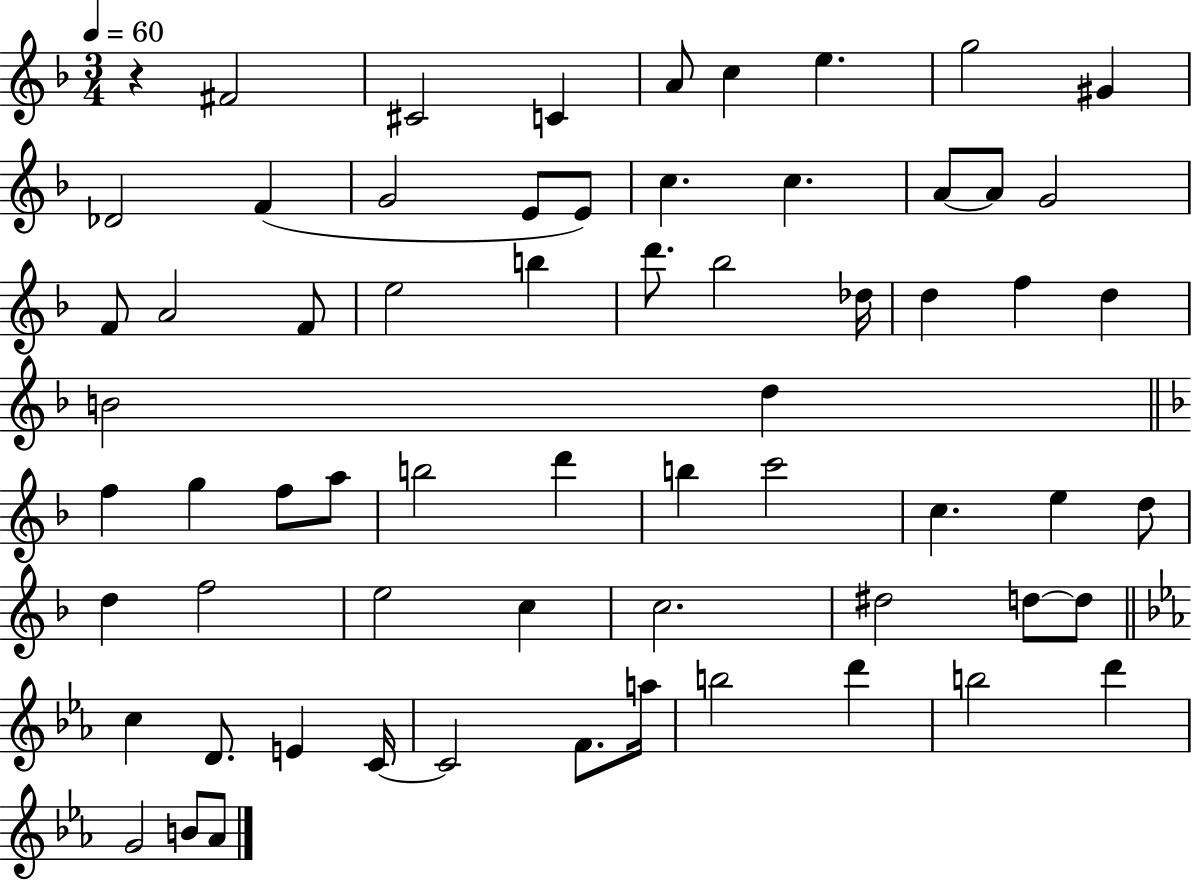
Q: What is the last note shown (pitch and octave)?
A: Ab4